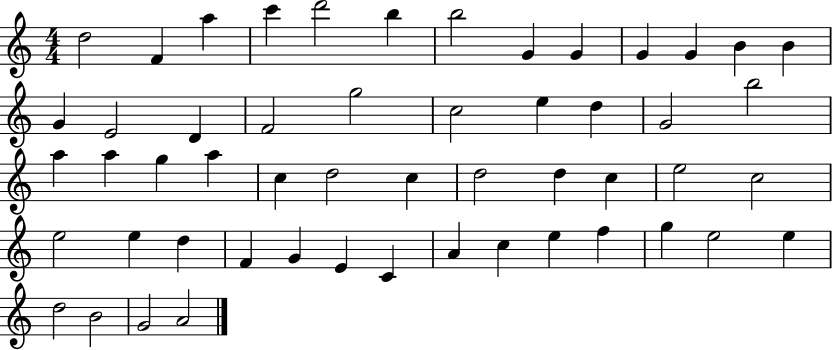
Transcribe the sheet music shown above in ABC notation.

X:1
T:
M:4/4
L:1/8
K:C
d4 F2 a2 | c'2 d'4 b2 | b4 G2 G2 | G2 G2 B2 B2 |
G2 E4 D2 | F4 g4 | c4 e2 d2 | G4 b4 |
a2 a2 g2 a2 | c2 d4 c2 | d4 d2 c2 | e4 c4 |
e4 e2 d2 | F2 G2 E2 C2 | A2 c2 e2 f2 | g2 e4 e2 |
d4 B4 | G4 A4 |]